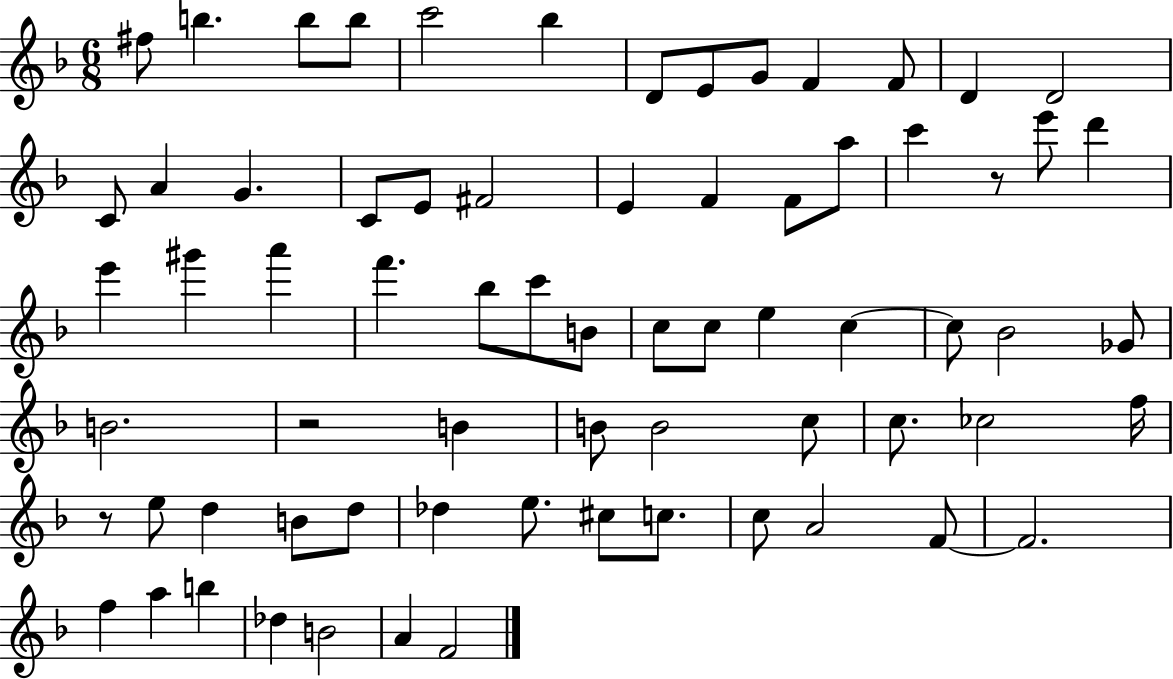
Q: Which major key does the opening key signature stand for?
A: F major